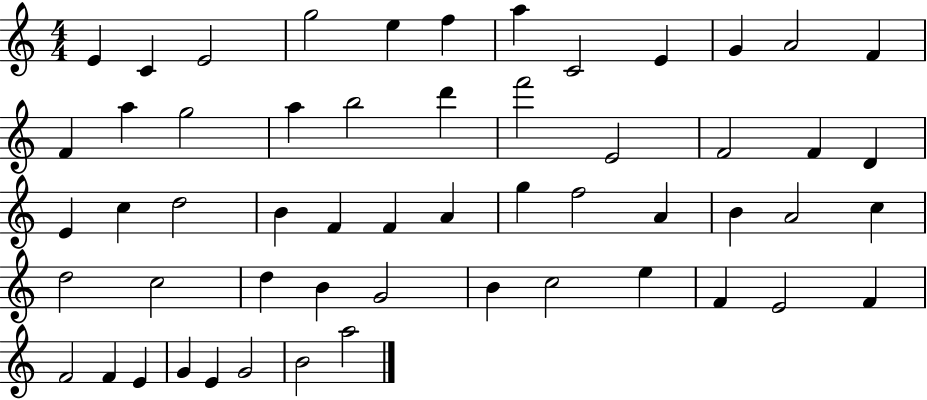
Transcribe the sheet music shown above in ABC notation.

X:1
T:
M:4/4
L:1/8
K:C
E2 C2 E4 | g4 e2 f2 | a2 C4 E2 | G2 A4 F2 |
F2 a2 g4 | a2 b4 d'2 | f'4 E4 | F4 F2 D2 |
E2 c2 d4 | B2 F2 F2 A2 | g2 f4 A2 | B2 A4 c2 |
d4 c4 | d2 B2 G4 | B2 c4 e2 | F2 E4 F2 |
F4 F2 E2 | G2 E2 G4 | B4 a4 |]